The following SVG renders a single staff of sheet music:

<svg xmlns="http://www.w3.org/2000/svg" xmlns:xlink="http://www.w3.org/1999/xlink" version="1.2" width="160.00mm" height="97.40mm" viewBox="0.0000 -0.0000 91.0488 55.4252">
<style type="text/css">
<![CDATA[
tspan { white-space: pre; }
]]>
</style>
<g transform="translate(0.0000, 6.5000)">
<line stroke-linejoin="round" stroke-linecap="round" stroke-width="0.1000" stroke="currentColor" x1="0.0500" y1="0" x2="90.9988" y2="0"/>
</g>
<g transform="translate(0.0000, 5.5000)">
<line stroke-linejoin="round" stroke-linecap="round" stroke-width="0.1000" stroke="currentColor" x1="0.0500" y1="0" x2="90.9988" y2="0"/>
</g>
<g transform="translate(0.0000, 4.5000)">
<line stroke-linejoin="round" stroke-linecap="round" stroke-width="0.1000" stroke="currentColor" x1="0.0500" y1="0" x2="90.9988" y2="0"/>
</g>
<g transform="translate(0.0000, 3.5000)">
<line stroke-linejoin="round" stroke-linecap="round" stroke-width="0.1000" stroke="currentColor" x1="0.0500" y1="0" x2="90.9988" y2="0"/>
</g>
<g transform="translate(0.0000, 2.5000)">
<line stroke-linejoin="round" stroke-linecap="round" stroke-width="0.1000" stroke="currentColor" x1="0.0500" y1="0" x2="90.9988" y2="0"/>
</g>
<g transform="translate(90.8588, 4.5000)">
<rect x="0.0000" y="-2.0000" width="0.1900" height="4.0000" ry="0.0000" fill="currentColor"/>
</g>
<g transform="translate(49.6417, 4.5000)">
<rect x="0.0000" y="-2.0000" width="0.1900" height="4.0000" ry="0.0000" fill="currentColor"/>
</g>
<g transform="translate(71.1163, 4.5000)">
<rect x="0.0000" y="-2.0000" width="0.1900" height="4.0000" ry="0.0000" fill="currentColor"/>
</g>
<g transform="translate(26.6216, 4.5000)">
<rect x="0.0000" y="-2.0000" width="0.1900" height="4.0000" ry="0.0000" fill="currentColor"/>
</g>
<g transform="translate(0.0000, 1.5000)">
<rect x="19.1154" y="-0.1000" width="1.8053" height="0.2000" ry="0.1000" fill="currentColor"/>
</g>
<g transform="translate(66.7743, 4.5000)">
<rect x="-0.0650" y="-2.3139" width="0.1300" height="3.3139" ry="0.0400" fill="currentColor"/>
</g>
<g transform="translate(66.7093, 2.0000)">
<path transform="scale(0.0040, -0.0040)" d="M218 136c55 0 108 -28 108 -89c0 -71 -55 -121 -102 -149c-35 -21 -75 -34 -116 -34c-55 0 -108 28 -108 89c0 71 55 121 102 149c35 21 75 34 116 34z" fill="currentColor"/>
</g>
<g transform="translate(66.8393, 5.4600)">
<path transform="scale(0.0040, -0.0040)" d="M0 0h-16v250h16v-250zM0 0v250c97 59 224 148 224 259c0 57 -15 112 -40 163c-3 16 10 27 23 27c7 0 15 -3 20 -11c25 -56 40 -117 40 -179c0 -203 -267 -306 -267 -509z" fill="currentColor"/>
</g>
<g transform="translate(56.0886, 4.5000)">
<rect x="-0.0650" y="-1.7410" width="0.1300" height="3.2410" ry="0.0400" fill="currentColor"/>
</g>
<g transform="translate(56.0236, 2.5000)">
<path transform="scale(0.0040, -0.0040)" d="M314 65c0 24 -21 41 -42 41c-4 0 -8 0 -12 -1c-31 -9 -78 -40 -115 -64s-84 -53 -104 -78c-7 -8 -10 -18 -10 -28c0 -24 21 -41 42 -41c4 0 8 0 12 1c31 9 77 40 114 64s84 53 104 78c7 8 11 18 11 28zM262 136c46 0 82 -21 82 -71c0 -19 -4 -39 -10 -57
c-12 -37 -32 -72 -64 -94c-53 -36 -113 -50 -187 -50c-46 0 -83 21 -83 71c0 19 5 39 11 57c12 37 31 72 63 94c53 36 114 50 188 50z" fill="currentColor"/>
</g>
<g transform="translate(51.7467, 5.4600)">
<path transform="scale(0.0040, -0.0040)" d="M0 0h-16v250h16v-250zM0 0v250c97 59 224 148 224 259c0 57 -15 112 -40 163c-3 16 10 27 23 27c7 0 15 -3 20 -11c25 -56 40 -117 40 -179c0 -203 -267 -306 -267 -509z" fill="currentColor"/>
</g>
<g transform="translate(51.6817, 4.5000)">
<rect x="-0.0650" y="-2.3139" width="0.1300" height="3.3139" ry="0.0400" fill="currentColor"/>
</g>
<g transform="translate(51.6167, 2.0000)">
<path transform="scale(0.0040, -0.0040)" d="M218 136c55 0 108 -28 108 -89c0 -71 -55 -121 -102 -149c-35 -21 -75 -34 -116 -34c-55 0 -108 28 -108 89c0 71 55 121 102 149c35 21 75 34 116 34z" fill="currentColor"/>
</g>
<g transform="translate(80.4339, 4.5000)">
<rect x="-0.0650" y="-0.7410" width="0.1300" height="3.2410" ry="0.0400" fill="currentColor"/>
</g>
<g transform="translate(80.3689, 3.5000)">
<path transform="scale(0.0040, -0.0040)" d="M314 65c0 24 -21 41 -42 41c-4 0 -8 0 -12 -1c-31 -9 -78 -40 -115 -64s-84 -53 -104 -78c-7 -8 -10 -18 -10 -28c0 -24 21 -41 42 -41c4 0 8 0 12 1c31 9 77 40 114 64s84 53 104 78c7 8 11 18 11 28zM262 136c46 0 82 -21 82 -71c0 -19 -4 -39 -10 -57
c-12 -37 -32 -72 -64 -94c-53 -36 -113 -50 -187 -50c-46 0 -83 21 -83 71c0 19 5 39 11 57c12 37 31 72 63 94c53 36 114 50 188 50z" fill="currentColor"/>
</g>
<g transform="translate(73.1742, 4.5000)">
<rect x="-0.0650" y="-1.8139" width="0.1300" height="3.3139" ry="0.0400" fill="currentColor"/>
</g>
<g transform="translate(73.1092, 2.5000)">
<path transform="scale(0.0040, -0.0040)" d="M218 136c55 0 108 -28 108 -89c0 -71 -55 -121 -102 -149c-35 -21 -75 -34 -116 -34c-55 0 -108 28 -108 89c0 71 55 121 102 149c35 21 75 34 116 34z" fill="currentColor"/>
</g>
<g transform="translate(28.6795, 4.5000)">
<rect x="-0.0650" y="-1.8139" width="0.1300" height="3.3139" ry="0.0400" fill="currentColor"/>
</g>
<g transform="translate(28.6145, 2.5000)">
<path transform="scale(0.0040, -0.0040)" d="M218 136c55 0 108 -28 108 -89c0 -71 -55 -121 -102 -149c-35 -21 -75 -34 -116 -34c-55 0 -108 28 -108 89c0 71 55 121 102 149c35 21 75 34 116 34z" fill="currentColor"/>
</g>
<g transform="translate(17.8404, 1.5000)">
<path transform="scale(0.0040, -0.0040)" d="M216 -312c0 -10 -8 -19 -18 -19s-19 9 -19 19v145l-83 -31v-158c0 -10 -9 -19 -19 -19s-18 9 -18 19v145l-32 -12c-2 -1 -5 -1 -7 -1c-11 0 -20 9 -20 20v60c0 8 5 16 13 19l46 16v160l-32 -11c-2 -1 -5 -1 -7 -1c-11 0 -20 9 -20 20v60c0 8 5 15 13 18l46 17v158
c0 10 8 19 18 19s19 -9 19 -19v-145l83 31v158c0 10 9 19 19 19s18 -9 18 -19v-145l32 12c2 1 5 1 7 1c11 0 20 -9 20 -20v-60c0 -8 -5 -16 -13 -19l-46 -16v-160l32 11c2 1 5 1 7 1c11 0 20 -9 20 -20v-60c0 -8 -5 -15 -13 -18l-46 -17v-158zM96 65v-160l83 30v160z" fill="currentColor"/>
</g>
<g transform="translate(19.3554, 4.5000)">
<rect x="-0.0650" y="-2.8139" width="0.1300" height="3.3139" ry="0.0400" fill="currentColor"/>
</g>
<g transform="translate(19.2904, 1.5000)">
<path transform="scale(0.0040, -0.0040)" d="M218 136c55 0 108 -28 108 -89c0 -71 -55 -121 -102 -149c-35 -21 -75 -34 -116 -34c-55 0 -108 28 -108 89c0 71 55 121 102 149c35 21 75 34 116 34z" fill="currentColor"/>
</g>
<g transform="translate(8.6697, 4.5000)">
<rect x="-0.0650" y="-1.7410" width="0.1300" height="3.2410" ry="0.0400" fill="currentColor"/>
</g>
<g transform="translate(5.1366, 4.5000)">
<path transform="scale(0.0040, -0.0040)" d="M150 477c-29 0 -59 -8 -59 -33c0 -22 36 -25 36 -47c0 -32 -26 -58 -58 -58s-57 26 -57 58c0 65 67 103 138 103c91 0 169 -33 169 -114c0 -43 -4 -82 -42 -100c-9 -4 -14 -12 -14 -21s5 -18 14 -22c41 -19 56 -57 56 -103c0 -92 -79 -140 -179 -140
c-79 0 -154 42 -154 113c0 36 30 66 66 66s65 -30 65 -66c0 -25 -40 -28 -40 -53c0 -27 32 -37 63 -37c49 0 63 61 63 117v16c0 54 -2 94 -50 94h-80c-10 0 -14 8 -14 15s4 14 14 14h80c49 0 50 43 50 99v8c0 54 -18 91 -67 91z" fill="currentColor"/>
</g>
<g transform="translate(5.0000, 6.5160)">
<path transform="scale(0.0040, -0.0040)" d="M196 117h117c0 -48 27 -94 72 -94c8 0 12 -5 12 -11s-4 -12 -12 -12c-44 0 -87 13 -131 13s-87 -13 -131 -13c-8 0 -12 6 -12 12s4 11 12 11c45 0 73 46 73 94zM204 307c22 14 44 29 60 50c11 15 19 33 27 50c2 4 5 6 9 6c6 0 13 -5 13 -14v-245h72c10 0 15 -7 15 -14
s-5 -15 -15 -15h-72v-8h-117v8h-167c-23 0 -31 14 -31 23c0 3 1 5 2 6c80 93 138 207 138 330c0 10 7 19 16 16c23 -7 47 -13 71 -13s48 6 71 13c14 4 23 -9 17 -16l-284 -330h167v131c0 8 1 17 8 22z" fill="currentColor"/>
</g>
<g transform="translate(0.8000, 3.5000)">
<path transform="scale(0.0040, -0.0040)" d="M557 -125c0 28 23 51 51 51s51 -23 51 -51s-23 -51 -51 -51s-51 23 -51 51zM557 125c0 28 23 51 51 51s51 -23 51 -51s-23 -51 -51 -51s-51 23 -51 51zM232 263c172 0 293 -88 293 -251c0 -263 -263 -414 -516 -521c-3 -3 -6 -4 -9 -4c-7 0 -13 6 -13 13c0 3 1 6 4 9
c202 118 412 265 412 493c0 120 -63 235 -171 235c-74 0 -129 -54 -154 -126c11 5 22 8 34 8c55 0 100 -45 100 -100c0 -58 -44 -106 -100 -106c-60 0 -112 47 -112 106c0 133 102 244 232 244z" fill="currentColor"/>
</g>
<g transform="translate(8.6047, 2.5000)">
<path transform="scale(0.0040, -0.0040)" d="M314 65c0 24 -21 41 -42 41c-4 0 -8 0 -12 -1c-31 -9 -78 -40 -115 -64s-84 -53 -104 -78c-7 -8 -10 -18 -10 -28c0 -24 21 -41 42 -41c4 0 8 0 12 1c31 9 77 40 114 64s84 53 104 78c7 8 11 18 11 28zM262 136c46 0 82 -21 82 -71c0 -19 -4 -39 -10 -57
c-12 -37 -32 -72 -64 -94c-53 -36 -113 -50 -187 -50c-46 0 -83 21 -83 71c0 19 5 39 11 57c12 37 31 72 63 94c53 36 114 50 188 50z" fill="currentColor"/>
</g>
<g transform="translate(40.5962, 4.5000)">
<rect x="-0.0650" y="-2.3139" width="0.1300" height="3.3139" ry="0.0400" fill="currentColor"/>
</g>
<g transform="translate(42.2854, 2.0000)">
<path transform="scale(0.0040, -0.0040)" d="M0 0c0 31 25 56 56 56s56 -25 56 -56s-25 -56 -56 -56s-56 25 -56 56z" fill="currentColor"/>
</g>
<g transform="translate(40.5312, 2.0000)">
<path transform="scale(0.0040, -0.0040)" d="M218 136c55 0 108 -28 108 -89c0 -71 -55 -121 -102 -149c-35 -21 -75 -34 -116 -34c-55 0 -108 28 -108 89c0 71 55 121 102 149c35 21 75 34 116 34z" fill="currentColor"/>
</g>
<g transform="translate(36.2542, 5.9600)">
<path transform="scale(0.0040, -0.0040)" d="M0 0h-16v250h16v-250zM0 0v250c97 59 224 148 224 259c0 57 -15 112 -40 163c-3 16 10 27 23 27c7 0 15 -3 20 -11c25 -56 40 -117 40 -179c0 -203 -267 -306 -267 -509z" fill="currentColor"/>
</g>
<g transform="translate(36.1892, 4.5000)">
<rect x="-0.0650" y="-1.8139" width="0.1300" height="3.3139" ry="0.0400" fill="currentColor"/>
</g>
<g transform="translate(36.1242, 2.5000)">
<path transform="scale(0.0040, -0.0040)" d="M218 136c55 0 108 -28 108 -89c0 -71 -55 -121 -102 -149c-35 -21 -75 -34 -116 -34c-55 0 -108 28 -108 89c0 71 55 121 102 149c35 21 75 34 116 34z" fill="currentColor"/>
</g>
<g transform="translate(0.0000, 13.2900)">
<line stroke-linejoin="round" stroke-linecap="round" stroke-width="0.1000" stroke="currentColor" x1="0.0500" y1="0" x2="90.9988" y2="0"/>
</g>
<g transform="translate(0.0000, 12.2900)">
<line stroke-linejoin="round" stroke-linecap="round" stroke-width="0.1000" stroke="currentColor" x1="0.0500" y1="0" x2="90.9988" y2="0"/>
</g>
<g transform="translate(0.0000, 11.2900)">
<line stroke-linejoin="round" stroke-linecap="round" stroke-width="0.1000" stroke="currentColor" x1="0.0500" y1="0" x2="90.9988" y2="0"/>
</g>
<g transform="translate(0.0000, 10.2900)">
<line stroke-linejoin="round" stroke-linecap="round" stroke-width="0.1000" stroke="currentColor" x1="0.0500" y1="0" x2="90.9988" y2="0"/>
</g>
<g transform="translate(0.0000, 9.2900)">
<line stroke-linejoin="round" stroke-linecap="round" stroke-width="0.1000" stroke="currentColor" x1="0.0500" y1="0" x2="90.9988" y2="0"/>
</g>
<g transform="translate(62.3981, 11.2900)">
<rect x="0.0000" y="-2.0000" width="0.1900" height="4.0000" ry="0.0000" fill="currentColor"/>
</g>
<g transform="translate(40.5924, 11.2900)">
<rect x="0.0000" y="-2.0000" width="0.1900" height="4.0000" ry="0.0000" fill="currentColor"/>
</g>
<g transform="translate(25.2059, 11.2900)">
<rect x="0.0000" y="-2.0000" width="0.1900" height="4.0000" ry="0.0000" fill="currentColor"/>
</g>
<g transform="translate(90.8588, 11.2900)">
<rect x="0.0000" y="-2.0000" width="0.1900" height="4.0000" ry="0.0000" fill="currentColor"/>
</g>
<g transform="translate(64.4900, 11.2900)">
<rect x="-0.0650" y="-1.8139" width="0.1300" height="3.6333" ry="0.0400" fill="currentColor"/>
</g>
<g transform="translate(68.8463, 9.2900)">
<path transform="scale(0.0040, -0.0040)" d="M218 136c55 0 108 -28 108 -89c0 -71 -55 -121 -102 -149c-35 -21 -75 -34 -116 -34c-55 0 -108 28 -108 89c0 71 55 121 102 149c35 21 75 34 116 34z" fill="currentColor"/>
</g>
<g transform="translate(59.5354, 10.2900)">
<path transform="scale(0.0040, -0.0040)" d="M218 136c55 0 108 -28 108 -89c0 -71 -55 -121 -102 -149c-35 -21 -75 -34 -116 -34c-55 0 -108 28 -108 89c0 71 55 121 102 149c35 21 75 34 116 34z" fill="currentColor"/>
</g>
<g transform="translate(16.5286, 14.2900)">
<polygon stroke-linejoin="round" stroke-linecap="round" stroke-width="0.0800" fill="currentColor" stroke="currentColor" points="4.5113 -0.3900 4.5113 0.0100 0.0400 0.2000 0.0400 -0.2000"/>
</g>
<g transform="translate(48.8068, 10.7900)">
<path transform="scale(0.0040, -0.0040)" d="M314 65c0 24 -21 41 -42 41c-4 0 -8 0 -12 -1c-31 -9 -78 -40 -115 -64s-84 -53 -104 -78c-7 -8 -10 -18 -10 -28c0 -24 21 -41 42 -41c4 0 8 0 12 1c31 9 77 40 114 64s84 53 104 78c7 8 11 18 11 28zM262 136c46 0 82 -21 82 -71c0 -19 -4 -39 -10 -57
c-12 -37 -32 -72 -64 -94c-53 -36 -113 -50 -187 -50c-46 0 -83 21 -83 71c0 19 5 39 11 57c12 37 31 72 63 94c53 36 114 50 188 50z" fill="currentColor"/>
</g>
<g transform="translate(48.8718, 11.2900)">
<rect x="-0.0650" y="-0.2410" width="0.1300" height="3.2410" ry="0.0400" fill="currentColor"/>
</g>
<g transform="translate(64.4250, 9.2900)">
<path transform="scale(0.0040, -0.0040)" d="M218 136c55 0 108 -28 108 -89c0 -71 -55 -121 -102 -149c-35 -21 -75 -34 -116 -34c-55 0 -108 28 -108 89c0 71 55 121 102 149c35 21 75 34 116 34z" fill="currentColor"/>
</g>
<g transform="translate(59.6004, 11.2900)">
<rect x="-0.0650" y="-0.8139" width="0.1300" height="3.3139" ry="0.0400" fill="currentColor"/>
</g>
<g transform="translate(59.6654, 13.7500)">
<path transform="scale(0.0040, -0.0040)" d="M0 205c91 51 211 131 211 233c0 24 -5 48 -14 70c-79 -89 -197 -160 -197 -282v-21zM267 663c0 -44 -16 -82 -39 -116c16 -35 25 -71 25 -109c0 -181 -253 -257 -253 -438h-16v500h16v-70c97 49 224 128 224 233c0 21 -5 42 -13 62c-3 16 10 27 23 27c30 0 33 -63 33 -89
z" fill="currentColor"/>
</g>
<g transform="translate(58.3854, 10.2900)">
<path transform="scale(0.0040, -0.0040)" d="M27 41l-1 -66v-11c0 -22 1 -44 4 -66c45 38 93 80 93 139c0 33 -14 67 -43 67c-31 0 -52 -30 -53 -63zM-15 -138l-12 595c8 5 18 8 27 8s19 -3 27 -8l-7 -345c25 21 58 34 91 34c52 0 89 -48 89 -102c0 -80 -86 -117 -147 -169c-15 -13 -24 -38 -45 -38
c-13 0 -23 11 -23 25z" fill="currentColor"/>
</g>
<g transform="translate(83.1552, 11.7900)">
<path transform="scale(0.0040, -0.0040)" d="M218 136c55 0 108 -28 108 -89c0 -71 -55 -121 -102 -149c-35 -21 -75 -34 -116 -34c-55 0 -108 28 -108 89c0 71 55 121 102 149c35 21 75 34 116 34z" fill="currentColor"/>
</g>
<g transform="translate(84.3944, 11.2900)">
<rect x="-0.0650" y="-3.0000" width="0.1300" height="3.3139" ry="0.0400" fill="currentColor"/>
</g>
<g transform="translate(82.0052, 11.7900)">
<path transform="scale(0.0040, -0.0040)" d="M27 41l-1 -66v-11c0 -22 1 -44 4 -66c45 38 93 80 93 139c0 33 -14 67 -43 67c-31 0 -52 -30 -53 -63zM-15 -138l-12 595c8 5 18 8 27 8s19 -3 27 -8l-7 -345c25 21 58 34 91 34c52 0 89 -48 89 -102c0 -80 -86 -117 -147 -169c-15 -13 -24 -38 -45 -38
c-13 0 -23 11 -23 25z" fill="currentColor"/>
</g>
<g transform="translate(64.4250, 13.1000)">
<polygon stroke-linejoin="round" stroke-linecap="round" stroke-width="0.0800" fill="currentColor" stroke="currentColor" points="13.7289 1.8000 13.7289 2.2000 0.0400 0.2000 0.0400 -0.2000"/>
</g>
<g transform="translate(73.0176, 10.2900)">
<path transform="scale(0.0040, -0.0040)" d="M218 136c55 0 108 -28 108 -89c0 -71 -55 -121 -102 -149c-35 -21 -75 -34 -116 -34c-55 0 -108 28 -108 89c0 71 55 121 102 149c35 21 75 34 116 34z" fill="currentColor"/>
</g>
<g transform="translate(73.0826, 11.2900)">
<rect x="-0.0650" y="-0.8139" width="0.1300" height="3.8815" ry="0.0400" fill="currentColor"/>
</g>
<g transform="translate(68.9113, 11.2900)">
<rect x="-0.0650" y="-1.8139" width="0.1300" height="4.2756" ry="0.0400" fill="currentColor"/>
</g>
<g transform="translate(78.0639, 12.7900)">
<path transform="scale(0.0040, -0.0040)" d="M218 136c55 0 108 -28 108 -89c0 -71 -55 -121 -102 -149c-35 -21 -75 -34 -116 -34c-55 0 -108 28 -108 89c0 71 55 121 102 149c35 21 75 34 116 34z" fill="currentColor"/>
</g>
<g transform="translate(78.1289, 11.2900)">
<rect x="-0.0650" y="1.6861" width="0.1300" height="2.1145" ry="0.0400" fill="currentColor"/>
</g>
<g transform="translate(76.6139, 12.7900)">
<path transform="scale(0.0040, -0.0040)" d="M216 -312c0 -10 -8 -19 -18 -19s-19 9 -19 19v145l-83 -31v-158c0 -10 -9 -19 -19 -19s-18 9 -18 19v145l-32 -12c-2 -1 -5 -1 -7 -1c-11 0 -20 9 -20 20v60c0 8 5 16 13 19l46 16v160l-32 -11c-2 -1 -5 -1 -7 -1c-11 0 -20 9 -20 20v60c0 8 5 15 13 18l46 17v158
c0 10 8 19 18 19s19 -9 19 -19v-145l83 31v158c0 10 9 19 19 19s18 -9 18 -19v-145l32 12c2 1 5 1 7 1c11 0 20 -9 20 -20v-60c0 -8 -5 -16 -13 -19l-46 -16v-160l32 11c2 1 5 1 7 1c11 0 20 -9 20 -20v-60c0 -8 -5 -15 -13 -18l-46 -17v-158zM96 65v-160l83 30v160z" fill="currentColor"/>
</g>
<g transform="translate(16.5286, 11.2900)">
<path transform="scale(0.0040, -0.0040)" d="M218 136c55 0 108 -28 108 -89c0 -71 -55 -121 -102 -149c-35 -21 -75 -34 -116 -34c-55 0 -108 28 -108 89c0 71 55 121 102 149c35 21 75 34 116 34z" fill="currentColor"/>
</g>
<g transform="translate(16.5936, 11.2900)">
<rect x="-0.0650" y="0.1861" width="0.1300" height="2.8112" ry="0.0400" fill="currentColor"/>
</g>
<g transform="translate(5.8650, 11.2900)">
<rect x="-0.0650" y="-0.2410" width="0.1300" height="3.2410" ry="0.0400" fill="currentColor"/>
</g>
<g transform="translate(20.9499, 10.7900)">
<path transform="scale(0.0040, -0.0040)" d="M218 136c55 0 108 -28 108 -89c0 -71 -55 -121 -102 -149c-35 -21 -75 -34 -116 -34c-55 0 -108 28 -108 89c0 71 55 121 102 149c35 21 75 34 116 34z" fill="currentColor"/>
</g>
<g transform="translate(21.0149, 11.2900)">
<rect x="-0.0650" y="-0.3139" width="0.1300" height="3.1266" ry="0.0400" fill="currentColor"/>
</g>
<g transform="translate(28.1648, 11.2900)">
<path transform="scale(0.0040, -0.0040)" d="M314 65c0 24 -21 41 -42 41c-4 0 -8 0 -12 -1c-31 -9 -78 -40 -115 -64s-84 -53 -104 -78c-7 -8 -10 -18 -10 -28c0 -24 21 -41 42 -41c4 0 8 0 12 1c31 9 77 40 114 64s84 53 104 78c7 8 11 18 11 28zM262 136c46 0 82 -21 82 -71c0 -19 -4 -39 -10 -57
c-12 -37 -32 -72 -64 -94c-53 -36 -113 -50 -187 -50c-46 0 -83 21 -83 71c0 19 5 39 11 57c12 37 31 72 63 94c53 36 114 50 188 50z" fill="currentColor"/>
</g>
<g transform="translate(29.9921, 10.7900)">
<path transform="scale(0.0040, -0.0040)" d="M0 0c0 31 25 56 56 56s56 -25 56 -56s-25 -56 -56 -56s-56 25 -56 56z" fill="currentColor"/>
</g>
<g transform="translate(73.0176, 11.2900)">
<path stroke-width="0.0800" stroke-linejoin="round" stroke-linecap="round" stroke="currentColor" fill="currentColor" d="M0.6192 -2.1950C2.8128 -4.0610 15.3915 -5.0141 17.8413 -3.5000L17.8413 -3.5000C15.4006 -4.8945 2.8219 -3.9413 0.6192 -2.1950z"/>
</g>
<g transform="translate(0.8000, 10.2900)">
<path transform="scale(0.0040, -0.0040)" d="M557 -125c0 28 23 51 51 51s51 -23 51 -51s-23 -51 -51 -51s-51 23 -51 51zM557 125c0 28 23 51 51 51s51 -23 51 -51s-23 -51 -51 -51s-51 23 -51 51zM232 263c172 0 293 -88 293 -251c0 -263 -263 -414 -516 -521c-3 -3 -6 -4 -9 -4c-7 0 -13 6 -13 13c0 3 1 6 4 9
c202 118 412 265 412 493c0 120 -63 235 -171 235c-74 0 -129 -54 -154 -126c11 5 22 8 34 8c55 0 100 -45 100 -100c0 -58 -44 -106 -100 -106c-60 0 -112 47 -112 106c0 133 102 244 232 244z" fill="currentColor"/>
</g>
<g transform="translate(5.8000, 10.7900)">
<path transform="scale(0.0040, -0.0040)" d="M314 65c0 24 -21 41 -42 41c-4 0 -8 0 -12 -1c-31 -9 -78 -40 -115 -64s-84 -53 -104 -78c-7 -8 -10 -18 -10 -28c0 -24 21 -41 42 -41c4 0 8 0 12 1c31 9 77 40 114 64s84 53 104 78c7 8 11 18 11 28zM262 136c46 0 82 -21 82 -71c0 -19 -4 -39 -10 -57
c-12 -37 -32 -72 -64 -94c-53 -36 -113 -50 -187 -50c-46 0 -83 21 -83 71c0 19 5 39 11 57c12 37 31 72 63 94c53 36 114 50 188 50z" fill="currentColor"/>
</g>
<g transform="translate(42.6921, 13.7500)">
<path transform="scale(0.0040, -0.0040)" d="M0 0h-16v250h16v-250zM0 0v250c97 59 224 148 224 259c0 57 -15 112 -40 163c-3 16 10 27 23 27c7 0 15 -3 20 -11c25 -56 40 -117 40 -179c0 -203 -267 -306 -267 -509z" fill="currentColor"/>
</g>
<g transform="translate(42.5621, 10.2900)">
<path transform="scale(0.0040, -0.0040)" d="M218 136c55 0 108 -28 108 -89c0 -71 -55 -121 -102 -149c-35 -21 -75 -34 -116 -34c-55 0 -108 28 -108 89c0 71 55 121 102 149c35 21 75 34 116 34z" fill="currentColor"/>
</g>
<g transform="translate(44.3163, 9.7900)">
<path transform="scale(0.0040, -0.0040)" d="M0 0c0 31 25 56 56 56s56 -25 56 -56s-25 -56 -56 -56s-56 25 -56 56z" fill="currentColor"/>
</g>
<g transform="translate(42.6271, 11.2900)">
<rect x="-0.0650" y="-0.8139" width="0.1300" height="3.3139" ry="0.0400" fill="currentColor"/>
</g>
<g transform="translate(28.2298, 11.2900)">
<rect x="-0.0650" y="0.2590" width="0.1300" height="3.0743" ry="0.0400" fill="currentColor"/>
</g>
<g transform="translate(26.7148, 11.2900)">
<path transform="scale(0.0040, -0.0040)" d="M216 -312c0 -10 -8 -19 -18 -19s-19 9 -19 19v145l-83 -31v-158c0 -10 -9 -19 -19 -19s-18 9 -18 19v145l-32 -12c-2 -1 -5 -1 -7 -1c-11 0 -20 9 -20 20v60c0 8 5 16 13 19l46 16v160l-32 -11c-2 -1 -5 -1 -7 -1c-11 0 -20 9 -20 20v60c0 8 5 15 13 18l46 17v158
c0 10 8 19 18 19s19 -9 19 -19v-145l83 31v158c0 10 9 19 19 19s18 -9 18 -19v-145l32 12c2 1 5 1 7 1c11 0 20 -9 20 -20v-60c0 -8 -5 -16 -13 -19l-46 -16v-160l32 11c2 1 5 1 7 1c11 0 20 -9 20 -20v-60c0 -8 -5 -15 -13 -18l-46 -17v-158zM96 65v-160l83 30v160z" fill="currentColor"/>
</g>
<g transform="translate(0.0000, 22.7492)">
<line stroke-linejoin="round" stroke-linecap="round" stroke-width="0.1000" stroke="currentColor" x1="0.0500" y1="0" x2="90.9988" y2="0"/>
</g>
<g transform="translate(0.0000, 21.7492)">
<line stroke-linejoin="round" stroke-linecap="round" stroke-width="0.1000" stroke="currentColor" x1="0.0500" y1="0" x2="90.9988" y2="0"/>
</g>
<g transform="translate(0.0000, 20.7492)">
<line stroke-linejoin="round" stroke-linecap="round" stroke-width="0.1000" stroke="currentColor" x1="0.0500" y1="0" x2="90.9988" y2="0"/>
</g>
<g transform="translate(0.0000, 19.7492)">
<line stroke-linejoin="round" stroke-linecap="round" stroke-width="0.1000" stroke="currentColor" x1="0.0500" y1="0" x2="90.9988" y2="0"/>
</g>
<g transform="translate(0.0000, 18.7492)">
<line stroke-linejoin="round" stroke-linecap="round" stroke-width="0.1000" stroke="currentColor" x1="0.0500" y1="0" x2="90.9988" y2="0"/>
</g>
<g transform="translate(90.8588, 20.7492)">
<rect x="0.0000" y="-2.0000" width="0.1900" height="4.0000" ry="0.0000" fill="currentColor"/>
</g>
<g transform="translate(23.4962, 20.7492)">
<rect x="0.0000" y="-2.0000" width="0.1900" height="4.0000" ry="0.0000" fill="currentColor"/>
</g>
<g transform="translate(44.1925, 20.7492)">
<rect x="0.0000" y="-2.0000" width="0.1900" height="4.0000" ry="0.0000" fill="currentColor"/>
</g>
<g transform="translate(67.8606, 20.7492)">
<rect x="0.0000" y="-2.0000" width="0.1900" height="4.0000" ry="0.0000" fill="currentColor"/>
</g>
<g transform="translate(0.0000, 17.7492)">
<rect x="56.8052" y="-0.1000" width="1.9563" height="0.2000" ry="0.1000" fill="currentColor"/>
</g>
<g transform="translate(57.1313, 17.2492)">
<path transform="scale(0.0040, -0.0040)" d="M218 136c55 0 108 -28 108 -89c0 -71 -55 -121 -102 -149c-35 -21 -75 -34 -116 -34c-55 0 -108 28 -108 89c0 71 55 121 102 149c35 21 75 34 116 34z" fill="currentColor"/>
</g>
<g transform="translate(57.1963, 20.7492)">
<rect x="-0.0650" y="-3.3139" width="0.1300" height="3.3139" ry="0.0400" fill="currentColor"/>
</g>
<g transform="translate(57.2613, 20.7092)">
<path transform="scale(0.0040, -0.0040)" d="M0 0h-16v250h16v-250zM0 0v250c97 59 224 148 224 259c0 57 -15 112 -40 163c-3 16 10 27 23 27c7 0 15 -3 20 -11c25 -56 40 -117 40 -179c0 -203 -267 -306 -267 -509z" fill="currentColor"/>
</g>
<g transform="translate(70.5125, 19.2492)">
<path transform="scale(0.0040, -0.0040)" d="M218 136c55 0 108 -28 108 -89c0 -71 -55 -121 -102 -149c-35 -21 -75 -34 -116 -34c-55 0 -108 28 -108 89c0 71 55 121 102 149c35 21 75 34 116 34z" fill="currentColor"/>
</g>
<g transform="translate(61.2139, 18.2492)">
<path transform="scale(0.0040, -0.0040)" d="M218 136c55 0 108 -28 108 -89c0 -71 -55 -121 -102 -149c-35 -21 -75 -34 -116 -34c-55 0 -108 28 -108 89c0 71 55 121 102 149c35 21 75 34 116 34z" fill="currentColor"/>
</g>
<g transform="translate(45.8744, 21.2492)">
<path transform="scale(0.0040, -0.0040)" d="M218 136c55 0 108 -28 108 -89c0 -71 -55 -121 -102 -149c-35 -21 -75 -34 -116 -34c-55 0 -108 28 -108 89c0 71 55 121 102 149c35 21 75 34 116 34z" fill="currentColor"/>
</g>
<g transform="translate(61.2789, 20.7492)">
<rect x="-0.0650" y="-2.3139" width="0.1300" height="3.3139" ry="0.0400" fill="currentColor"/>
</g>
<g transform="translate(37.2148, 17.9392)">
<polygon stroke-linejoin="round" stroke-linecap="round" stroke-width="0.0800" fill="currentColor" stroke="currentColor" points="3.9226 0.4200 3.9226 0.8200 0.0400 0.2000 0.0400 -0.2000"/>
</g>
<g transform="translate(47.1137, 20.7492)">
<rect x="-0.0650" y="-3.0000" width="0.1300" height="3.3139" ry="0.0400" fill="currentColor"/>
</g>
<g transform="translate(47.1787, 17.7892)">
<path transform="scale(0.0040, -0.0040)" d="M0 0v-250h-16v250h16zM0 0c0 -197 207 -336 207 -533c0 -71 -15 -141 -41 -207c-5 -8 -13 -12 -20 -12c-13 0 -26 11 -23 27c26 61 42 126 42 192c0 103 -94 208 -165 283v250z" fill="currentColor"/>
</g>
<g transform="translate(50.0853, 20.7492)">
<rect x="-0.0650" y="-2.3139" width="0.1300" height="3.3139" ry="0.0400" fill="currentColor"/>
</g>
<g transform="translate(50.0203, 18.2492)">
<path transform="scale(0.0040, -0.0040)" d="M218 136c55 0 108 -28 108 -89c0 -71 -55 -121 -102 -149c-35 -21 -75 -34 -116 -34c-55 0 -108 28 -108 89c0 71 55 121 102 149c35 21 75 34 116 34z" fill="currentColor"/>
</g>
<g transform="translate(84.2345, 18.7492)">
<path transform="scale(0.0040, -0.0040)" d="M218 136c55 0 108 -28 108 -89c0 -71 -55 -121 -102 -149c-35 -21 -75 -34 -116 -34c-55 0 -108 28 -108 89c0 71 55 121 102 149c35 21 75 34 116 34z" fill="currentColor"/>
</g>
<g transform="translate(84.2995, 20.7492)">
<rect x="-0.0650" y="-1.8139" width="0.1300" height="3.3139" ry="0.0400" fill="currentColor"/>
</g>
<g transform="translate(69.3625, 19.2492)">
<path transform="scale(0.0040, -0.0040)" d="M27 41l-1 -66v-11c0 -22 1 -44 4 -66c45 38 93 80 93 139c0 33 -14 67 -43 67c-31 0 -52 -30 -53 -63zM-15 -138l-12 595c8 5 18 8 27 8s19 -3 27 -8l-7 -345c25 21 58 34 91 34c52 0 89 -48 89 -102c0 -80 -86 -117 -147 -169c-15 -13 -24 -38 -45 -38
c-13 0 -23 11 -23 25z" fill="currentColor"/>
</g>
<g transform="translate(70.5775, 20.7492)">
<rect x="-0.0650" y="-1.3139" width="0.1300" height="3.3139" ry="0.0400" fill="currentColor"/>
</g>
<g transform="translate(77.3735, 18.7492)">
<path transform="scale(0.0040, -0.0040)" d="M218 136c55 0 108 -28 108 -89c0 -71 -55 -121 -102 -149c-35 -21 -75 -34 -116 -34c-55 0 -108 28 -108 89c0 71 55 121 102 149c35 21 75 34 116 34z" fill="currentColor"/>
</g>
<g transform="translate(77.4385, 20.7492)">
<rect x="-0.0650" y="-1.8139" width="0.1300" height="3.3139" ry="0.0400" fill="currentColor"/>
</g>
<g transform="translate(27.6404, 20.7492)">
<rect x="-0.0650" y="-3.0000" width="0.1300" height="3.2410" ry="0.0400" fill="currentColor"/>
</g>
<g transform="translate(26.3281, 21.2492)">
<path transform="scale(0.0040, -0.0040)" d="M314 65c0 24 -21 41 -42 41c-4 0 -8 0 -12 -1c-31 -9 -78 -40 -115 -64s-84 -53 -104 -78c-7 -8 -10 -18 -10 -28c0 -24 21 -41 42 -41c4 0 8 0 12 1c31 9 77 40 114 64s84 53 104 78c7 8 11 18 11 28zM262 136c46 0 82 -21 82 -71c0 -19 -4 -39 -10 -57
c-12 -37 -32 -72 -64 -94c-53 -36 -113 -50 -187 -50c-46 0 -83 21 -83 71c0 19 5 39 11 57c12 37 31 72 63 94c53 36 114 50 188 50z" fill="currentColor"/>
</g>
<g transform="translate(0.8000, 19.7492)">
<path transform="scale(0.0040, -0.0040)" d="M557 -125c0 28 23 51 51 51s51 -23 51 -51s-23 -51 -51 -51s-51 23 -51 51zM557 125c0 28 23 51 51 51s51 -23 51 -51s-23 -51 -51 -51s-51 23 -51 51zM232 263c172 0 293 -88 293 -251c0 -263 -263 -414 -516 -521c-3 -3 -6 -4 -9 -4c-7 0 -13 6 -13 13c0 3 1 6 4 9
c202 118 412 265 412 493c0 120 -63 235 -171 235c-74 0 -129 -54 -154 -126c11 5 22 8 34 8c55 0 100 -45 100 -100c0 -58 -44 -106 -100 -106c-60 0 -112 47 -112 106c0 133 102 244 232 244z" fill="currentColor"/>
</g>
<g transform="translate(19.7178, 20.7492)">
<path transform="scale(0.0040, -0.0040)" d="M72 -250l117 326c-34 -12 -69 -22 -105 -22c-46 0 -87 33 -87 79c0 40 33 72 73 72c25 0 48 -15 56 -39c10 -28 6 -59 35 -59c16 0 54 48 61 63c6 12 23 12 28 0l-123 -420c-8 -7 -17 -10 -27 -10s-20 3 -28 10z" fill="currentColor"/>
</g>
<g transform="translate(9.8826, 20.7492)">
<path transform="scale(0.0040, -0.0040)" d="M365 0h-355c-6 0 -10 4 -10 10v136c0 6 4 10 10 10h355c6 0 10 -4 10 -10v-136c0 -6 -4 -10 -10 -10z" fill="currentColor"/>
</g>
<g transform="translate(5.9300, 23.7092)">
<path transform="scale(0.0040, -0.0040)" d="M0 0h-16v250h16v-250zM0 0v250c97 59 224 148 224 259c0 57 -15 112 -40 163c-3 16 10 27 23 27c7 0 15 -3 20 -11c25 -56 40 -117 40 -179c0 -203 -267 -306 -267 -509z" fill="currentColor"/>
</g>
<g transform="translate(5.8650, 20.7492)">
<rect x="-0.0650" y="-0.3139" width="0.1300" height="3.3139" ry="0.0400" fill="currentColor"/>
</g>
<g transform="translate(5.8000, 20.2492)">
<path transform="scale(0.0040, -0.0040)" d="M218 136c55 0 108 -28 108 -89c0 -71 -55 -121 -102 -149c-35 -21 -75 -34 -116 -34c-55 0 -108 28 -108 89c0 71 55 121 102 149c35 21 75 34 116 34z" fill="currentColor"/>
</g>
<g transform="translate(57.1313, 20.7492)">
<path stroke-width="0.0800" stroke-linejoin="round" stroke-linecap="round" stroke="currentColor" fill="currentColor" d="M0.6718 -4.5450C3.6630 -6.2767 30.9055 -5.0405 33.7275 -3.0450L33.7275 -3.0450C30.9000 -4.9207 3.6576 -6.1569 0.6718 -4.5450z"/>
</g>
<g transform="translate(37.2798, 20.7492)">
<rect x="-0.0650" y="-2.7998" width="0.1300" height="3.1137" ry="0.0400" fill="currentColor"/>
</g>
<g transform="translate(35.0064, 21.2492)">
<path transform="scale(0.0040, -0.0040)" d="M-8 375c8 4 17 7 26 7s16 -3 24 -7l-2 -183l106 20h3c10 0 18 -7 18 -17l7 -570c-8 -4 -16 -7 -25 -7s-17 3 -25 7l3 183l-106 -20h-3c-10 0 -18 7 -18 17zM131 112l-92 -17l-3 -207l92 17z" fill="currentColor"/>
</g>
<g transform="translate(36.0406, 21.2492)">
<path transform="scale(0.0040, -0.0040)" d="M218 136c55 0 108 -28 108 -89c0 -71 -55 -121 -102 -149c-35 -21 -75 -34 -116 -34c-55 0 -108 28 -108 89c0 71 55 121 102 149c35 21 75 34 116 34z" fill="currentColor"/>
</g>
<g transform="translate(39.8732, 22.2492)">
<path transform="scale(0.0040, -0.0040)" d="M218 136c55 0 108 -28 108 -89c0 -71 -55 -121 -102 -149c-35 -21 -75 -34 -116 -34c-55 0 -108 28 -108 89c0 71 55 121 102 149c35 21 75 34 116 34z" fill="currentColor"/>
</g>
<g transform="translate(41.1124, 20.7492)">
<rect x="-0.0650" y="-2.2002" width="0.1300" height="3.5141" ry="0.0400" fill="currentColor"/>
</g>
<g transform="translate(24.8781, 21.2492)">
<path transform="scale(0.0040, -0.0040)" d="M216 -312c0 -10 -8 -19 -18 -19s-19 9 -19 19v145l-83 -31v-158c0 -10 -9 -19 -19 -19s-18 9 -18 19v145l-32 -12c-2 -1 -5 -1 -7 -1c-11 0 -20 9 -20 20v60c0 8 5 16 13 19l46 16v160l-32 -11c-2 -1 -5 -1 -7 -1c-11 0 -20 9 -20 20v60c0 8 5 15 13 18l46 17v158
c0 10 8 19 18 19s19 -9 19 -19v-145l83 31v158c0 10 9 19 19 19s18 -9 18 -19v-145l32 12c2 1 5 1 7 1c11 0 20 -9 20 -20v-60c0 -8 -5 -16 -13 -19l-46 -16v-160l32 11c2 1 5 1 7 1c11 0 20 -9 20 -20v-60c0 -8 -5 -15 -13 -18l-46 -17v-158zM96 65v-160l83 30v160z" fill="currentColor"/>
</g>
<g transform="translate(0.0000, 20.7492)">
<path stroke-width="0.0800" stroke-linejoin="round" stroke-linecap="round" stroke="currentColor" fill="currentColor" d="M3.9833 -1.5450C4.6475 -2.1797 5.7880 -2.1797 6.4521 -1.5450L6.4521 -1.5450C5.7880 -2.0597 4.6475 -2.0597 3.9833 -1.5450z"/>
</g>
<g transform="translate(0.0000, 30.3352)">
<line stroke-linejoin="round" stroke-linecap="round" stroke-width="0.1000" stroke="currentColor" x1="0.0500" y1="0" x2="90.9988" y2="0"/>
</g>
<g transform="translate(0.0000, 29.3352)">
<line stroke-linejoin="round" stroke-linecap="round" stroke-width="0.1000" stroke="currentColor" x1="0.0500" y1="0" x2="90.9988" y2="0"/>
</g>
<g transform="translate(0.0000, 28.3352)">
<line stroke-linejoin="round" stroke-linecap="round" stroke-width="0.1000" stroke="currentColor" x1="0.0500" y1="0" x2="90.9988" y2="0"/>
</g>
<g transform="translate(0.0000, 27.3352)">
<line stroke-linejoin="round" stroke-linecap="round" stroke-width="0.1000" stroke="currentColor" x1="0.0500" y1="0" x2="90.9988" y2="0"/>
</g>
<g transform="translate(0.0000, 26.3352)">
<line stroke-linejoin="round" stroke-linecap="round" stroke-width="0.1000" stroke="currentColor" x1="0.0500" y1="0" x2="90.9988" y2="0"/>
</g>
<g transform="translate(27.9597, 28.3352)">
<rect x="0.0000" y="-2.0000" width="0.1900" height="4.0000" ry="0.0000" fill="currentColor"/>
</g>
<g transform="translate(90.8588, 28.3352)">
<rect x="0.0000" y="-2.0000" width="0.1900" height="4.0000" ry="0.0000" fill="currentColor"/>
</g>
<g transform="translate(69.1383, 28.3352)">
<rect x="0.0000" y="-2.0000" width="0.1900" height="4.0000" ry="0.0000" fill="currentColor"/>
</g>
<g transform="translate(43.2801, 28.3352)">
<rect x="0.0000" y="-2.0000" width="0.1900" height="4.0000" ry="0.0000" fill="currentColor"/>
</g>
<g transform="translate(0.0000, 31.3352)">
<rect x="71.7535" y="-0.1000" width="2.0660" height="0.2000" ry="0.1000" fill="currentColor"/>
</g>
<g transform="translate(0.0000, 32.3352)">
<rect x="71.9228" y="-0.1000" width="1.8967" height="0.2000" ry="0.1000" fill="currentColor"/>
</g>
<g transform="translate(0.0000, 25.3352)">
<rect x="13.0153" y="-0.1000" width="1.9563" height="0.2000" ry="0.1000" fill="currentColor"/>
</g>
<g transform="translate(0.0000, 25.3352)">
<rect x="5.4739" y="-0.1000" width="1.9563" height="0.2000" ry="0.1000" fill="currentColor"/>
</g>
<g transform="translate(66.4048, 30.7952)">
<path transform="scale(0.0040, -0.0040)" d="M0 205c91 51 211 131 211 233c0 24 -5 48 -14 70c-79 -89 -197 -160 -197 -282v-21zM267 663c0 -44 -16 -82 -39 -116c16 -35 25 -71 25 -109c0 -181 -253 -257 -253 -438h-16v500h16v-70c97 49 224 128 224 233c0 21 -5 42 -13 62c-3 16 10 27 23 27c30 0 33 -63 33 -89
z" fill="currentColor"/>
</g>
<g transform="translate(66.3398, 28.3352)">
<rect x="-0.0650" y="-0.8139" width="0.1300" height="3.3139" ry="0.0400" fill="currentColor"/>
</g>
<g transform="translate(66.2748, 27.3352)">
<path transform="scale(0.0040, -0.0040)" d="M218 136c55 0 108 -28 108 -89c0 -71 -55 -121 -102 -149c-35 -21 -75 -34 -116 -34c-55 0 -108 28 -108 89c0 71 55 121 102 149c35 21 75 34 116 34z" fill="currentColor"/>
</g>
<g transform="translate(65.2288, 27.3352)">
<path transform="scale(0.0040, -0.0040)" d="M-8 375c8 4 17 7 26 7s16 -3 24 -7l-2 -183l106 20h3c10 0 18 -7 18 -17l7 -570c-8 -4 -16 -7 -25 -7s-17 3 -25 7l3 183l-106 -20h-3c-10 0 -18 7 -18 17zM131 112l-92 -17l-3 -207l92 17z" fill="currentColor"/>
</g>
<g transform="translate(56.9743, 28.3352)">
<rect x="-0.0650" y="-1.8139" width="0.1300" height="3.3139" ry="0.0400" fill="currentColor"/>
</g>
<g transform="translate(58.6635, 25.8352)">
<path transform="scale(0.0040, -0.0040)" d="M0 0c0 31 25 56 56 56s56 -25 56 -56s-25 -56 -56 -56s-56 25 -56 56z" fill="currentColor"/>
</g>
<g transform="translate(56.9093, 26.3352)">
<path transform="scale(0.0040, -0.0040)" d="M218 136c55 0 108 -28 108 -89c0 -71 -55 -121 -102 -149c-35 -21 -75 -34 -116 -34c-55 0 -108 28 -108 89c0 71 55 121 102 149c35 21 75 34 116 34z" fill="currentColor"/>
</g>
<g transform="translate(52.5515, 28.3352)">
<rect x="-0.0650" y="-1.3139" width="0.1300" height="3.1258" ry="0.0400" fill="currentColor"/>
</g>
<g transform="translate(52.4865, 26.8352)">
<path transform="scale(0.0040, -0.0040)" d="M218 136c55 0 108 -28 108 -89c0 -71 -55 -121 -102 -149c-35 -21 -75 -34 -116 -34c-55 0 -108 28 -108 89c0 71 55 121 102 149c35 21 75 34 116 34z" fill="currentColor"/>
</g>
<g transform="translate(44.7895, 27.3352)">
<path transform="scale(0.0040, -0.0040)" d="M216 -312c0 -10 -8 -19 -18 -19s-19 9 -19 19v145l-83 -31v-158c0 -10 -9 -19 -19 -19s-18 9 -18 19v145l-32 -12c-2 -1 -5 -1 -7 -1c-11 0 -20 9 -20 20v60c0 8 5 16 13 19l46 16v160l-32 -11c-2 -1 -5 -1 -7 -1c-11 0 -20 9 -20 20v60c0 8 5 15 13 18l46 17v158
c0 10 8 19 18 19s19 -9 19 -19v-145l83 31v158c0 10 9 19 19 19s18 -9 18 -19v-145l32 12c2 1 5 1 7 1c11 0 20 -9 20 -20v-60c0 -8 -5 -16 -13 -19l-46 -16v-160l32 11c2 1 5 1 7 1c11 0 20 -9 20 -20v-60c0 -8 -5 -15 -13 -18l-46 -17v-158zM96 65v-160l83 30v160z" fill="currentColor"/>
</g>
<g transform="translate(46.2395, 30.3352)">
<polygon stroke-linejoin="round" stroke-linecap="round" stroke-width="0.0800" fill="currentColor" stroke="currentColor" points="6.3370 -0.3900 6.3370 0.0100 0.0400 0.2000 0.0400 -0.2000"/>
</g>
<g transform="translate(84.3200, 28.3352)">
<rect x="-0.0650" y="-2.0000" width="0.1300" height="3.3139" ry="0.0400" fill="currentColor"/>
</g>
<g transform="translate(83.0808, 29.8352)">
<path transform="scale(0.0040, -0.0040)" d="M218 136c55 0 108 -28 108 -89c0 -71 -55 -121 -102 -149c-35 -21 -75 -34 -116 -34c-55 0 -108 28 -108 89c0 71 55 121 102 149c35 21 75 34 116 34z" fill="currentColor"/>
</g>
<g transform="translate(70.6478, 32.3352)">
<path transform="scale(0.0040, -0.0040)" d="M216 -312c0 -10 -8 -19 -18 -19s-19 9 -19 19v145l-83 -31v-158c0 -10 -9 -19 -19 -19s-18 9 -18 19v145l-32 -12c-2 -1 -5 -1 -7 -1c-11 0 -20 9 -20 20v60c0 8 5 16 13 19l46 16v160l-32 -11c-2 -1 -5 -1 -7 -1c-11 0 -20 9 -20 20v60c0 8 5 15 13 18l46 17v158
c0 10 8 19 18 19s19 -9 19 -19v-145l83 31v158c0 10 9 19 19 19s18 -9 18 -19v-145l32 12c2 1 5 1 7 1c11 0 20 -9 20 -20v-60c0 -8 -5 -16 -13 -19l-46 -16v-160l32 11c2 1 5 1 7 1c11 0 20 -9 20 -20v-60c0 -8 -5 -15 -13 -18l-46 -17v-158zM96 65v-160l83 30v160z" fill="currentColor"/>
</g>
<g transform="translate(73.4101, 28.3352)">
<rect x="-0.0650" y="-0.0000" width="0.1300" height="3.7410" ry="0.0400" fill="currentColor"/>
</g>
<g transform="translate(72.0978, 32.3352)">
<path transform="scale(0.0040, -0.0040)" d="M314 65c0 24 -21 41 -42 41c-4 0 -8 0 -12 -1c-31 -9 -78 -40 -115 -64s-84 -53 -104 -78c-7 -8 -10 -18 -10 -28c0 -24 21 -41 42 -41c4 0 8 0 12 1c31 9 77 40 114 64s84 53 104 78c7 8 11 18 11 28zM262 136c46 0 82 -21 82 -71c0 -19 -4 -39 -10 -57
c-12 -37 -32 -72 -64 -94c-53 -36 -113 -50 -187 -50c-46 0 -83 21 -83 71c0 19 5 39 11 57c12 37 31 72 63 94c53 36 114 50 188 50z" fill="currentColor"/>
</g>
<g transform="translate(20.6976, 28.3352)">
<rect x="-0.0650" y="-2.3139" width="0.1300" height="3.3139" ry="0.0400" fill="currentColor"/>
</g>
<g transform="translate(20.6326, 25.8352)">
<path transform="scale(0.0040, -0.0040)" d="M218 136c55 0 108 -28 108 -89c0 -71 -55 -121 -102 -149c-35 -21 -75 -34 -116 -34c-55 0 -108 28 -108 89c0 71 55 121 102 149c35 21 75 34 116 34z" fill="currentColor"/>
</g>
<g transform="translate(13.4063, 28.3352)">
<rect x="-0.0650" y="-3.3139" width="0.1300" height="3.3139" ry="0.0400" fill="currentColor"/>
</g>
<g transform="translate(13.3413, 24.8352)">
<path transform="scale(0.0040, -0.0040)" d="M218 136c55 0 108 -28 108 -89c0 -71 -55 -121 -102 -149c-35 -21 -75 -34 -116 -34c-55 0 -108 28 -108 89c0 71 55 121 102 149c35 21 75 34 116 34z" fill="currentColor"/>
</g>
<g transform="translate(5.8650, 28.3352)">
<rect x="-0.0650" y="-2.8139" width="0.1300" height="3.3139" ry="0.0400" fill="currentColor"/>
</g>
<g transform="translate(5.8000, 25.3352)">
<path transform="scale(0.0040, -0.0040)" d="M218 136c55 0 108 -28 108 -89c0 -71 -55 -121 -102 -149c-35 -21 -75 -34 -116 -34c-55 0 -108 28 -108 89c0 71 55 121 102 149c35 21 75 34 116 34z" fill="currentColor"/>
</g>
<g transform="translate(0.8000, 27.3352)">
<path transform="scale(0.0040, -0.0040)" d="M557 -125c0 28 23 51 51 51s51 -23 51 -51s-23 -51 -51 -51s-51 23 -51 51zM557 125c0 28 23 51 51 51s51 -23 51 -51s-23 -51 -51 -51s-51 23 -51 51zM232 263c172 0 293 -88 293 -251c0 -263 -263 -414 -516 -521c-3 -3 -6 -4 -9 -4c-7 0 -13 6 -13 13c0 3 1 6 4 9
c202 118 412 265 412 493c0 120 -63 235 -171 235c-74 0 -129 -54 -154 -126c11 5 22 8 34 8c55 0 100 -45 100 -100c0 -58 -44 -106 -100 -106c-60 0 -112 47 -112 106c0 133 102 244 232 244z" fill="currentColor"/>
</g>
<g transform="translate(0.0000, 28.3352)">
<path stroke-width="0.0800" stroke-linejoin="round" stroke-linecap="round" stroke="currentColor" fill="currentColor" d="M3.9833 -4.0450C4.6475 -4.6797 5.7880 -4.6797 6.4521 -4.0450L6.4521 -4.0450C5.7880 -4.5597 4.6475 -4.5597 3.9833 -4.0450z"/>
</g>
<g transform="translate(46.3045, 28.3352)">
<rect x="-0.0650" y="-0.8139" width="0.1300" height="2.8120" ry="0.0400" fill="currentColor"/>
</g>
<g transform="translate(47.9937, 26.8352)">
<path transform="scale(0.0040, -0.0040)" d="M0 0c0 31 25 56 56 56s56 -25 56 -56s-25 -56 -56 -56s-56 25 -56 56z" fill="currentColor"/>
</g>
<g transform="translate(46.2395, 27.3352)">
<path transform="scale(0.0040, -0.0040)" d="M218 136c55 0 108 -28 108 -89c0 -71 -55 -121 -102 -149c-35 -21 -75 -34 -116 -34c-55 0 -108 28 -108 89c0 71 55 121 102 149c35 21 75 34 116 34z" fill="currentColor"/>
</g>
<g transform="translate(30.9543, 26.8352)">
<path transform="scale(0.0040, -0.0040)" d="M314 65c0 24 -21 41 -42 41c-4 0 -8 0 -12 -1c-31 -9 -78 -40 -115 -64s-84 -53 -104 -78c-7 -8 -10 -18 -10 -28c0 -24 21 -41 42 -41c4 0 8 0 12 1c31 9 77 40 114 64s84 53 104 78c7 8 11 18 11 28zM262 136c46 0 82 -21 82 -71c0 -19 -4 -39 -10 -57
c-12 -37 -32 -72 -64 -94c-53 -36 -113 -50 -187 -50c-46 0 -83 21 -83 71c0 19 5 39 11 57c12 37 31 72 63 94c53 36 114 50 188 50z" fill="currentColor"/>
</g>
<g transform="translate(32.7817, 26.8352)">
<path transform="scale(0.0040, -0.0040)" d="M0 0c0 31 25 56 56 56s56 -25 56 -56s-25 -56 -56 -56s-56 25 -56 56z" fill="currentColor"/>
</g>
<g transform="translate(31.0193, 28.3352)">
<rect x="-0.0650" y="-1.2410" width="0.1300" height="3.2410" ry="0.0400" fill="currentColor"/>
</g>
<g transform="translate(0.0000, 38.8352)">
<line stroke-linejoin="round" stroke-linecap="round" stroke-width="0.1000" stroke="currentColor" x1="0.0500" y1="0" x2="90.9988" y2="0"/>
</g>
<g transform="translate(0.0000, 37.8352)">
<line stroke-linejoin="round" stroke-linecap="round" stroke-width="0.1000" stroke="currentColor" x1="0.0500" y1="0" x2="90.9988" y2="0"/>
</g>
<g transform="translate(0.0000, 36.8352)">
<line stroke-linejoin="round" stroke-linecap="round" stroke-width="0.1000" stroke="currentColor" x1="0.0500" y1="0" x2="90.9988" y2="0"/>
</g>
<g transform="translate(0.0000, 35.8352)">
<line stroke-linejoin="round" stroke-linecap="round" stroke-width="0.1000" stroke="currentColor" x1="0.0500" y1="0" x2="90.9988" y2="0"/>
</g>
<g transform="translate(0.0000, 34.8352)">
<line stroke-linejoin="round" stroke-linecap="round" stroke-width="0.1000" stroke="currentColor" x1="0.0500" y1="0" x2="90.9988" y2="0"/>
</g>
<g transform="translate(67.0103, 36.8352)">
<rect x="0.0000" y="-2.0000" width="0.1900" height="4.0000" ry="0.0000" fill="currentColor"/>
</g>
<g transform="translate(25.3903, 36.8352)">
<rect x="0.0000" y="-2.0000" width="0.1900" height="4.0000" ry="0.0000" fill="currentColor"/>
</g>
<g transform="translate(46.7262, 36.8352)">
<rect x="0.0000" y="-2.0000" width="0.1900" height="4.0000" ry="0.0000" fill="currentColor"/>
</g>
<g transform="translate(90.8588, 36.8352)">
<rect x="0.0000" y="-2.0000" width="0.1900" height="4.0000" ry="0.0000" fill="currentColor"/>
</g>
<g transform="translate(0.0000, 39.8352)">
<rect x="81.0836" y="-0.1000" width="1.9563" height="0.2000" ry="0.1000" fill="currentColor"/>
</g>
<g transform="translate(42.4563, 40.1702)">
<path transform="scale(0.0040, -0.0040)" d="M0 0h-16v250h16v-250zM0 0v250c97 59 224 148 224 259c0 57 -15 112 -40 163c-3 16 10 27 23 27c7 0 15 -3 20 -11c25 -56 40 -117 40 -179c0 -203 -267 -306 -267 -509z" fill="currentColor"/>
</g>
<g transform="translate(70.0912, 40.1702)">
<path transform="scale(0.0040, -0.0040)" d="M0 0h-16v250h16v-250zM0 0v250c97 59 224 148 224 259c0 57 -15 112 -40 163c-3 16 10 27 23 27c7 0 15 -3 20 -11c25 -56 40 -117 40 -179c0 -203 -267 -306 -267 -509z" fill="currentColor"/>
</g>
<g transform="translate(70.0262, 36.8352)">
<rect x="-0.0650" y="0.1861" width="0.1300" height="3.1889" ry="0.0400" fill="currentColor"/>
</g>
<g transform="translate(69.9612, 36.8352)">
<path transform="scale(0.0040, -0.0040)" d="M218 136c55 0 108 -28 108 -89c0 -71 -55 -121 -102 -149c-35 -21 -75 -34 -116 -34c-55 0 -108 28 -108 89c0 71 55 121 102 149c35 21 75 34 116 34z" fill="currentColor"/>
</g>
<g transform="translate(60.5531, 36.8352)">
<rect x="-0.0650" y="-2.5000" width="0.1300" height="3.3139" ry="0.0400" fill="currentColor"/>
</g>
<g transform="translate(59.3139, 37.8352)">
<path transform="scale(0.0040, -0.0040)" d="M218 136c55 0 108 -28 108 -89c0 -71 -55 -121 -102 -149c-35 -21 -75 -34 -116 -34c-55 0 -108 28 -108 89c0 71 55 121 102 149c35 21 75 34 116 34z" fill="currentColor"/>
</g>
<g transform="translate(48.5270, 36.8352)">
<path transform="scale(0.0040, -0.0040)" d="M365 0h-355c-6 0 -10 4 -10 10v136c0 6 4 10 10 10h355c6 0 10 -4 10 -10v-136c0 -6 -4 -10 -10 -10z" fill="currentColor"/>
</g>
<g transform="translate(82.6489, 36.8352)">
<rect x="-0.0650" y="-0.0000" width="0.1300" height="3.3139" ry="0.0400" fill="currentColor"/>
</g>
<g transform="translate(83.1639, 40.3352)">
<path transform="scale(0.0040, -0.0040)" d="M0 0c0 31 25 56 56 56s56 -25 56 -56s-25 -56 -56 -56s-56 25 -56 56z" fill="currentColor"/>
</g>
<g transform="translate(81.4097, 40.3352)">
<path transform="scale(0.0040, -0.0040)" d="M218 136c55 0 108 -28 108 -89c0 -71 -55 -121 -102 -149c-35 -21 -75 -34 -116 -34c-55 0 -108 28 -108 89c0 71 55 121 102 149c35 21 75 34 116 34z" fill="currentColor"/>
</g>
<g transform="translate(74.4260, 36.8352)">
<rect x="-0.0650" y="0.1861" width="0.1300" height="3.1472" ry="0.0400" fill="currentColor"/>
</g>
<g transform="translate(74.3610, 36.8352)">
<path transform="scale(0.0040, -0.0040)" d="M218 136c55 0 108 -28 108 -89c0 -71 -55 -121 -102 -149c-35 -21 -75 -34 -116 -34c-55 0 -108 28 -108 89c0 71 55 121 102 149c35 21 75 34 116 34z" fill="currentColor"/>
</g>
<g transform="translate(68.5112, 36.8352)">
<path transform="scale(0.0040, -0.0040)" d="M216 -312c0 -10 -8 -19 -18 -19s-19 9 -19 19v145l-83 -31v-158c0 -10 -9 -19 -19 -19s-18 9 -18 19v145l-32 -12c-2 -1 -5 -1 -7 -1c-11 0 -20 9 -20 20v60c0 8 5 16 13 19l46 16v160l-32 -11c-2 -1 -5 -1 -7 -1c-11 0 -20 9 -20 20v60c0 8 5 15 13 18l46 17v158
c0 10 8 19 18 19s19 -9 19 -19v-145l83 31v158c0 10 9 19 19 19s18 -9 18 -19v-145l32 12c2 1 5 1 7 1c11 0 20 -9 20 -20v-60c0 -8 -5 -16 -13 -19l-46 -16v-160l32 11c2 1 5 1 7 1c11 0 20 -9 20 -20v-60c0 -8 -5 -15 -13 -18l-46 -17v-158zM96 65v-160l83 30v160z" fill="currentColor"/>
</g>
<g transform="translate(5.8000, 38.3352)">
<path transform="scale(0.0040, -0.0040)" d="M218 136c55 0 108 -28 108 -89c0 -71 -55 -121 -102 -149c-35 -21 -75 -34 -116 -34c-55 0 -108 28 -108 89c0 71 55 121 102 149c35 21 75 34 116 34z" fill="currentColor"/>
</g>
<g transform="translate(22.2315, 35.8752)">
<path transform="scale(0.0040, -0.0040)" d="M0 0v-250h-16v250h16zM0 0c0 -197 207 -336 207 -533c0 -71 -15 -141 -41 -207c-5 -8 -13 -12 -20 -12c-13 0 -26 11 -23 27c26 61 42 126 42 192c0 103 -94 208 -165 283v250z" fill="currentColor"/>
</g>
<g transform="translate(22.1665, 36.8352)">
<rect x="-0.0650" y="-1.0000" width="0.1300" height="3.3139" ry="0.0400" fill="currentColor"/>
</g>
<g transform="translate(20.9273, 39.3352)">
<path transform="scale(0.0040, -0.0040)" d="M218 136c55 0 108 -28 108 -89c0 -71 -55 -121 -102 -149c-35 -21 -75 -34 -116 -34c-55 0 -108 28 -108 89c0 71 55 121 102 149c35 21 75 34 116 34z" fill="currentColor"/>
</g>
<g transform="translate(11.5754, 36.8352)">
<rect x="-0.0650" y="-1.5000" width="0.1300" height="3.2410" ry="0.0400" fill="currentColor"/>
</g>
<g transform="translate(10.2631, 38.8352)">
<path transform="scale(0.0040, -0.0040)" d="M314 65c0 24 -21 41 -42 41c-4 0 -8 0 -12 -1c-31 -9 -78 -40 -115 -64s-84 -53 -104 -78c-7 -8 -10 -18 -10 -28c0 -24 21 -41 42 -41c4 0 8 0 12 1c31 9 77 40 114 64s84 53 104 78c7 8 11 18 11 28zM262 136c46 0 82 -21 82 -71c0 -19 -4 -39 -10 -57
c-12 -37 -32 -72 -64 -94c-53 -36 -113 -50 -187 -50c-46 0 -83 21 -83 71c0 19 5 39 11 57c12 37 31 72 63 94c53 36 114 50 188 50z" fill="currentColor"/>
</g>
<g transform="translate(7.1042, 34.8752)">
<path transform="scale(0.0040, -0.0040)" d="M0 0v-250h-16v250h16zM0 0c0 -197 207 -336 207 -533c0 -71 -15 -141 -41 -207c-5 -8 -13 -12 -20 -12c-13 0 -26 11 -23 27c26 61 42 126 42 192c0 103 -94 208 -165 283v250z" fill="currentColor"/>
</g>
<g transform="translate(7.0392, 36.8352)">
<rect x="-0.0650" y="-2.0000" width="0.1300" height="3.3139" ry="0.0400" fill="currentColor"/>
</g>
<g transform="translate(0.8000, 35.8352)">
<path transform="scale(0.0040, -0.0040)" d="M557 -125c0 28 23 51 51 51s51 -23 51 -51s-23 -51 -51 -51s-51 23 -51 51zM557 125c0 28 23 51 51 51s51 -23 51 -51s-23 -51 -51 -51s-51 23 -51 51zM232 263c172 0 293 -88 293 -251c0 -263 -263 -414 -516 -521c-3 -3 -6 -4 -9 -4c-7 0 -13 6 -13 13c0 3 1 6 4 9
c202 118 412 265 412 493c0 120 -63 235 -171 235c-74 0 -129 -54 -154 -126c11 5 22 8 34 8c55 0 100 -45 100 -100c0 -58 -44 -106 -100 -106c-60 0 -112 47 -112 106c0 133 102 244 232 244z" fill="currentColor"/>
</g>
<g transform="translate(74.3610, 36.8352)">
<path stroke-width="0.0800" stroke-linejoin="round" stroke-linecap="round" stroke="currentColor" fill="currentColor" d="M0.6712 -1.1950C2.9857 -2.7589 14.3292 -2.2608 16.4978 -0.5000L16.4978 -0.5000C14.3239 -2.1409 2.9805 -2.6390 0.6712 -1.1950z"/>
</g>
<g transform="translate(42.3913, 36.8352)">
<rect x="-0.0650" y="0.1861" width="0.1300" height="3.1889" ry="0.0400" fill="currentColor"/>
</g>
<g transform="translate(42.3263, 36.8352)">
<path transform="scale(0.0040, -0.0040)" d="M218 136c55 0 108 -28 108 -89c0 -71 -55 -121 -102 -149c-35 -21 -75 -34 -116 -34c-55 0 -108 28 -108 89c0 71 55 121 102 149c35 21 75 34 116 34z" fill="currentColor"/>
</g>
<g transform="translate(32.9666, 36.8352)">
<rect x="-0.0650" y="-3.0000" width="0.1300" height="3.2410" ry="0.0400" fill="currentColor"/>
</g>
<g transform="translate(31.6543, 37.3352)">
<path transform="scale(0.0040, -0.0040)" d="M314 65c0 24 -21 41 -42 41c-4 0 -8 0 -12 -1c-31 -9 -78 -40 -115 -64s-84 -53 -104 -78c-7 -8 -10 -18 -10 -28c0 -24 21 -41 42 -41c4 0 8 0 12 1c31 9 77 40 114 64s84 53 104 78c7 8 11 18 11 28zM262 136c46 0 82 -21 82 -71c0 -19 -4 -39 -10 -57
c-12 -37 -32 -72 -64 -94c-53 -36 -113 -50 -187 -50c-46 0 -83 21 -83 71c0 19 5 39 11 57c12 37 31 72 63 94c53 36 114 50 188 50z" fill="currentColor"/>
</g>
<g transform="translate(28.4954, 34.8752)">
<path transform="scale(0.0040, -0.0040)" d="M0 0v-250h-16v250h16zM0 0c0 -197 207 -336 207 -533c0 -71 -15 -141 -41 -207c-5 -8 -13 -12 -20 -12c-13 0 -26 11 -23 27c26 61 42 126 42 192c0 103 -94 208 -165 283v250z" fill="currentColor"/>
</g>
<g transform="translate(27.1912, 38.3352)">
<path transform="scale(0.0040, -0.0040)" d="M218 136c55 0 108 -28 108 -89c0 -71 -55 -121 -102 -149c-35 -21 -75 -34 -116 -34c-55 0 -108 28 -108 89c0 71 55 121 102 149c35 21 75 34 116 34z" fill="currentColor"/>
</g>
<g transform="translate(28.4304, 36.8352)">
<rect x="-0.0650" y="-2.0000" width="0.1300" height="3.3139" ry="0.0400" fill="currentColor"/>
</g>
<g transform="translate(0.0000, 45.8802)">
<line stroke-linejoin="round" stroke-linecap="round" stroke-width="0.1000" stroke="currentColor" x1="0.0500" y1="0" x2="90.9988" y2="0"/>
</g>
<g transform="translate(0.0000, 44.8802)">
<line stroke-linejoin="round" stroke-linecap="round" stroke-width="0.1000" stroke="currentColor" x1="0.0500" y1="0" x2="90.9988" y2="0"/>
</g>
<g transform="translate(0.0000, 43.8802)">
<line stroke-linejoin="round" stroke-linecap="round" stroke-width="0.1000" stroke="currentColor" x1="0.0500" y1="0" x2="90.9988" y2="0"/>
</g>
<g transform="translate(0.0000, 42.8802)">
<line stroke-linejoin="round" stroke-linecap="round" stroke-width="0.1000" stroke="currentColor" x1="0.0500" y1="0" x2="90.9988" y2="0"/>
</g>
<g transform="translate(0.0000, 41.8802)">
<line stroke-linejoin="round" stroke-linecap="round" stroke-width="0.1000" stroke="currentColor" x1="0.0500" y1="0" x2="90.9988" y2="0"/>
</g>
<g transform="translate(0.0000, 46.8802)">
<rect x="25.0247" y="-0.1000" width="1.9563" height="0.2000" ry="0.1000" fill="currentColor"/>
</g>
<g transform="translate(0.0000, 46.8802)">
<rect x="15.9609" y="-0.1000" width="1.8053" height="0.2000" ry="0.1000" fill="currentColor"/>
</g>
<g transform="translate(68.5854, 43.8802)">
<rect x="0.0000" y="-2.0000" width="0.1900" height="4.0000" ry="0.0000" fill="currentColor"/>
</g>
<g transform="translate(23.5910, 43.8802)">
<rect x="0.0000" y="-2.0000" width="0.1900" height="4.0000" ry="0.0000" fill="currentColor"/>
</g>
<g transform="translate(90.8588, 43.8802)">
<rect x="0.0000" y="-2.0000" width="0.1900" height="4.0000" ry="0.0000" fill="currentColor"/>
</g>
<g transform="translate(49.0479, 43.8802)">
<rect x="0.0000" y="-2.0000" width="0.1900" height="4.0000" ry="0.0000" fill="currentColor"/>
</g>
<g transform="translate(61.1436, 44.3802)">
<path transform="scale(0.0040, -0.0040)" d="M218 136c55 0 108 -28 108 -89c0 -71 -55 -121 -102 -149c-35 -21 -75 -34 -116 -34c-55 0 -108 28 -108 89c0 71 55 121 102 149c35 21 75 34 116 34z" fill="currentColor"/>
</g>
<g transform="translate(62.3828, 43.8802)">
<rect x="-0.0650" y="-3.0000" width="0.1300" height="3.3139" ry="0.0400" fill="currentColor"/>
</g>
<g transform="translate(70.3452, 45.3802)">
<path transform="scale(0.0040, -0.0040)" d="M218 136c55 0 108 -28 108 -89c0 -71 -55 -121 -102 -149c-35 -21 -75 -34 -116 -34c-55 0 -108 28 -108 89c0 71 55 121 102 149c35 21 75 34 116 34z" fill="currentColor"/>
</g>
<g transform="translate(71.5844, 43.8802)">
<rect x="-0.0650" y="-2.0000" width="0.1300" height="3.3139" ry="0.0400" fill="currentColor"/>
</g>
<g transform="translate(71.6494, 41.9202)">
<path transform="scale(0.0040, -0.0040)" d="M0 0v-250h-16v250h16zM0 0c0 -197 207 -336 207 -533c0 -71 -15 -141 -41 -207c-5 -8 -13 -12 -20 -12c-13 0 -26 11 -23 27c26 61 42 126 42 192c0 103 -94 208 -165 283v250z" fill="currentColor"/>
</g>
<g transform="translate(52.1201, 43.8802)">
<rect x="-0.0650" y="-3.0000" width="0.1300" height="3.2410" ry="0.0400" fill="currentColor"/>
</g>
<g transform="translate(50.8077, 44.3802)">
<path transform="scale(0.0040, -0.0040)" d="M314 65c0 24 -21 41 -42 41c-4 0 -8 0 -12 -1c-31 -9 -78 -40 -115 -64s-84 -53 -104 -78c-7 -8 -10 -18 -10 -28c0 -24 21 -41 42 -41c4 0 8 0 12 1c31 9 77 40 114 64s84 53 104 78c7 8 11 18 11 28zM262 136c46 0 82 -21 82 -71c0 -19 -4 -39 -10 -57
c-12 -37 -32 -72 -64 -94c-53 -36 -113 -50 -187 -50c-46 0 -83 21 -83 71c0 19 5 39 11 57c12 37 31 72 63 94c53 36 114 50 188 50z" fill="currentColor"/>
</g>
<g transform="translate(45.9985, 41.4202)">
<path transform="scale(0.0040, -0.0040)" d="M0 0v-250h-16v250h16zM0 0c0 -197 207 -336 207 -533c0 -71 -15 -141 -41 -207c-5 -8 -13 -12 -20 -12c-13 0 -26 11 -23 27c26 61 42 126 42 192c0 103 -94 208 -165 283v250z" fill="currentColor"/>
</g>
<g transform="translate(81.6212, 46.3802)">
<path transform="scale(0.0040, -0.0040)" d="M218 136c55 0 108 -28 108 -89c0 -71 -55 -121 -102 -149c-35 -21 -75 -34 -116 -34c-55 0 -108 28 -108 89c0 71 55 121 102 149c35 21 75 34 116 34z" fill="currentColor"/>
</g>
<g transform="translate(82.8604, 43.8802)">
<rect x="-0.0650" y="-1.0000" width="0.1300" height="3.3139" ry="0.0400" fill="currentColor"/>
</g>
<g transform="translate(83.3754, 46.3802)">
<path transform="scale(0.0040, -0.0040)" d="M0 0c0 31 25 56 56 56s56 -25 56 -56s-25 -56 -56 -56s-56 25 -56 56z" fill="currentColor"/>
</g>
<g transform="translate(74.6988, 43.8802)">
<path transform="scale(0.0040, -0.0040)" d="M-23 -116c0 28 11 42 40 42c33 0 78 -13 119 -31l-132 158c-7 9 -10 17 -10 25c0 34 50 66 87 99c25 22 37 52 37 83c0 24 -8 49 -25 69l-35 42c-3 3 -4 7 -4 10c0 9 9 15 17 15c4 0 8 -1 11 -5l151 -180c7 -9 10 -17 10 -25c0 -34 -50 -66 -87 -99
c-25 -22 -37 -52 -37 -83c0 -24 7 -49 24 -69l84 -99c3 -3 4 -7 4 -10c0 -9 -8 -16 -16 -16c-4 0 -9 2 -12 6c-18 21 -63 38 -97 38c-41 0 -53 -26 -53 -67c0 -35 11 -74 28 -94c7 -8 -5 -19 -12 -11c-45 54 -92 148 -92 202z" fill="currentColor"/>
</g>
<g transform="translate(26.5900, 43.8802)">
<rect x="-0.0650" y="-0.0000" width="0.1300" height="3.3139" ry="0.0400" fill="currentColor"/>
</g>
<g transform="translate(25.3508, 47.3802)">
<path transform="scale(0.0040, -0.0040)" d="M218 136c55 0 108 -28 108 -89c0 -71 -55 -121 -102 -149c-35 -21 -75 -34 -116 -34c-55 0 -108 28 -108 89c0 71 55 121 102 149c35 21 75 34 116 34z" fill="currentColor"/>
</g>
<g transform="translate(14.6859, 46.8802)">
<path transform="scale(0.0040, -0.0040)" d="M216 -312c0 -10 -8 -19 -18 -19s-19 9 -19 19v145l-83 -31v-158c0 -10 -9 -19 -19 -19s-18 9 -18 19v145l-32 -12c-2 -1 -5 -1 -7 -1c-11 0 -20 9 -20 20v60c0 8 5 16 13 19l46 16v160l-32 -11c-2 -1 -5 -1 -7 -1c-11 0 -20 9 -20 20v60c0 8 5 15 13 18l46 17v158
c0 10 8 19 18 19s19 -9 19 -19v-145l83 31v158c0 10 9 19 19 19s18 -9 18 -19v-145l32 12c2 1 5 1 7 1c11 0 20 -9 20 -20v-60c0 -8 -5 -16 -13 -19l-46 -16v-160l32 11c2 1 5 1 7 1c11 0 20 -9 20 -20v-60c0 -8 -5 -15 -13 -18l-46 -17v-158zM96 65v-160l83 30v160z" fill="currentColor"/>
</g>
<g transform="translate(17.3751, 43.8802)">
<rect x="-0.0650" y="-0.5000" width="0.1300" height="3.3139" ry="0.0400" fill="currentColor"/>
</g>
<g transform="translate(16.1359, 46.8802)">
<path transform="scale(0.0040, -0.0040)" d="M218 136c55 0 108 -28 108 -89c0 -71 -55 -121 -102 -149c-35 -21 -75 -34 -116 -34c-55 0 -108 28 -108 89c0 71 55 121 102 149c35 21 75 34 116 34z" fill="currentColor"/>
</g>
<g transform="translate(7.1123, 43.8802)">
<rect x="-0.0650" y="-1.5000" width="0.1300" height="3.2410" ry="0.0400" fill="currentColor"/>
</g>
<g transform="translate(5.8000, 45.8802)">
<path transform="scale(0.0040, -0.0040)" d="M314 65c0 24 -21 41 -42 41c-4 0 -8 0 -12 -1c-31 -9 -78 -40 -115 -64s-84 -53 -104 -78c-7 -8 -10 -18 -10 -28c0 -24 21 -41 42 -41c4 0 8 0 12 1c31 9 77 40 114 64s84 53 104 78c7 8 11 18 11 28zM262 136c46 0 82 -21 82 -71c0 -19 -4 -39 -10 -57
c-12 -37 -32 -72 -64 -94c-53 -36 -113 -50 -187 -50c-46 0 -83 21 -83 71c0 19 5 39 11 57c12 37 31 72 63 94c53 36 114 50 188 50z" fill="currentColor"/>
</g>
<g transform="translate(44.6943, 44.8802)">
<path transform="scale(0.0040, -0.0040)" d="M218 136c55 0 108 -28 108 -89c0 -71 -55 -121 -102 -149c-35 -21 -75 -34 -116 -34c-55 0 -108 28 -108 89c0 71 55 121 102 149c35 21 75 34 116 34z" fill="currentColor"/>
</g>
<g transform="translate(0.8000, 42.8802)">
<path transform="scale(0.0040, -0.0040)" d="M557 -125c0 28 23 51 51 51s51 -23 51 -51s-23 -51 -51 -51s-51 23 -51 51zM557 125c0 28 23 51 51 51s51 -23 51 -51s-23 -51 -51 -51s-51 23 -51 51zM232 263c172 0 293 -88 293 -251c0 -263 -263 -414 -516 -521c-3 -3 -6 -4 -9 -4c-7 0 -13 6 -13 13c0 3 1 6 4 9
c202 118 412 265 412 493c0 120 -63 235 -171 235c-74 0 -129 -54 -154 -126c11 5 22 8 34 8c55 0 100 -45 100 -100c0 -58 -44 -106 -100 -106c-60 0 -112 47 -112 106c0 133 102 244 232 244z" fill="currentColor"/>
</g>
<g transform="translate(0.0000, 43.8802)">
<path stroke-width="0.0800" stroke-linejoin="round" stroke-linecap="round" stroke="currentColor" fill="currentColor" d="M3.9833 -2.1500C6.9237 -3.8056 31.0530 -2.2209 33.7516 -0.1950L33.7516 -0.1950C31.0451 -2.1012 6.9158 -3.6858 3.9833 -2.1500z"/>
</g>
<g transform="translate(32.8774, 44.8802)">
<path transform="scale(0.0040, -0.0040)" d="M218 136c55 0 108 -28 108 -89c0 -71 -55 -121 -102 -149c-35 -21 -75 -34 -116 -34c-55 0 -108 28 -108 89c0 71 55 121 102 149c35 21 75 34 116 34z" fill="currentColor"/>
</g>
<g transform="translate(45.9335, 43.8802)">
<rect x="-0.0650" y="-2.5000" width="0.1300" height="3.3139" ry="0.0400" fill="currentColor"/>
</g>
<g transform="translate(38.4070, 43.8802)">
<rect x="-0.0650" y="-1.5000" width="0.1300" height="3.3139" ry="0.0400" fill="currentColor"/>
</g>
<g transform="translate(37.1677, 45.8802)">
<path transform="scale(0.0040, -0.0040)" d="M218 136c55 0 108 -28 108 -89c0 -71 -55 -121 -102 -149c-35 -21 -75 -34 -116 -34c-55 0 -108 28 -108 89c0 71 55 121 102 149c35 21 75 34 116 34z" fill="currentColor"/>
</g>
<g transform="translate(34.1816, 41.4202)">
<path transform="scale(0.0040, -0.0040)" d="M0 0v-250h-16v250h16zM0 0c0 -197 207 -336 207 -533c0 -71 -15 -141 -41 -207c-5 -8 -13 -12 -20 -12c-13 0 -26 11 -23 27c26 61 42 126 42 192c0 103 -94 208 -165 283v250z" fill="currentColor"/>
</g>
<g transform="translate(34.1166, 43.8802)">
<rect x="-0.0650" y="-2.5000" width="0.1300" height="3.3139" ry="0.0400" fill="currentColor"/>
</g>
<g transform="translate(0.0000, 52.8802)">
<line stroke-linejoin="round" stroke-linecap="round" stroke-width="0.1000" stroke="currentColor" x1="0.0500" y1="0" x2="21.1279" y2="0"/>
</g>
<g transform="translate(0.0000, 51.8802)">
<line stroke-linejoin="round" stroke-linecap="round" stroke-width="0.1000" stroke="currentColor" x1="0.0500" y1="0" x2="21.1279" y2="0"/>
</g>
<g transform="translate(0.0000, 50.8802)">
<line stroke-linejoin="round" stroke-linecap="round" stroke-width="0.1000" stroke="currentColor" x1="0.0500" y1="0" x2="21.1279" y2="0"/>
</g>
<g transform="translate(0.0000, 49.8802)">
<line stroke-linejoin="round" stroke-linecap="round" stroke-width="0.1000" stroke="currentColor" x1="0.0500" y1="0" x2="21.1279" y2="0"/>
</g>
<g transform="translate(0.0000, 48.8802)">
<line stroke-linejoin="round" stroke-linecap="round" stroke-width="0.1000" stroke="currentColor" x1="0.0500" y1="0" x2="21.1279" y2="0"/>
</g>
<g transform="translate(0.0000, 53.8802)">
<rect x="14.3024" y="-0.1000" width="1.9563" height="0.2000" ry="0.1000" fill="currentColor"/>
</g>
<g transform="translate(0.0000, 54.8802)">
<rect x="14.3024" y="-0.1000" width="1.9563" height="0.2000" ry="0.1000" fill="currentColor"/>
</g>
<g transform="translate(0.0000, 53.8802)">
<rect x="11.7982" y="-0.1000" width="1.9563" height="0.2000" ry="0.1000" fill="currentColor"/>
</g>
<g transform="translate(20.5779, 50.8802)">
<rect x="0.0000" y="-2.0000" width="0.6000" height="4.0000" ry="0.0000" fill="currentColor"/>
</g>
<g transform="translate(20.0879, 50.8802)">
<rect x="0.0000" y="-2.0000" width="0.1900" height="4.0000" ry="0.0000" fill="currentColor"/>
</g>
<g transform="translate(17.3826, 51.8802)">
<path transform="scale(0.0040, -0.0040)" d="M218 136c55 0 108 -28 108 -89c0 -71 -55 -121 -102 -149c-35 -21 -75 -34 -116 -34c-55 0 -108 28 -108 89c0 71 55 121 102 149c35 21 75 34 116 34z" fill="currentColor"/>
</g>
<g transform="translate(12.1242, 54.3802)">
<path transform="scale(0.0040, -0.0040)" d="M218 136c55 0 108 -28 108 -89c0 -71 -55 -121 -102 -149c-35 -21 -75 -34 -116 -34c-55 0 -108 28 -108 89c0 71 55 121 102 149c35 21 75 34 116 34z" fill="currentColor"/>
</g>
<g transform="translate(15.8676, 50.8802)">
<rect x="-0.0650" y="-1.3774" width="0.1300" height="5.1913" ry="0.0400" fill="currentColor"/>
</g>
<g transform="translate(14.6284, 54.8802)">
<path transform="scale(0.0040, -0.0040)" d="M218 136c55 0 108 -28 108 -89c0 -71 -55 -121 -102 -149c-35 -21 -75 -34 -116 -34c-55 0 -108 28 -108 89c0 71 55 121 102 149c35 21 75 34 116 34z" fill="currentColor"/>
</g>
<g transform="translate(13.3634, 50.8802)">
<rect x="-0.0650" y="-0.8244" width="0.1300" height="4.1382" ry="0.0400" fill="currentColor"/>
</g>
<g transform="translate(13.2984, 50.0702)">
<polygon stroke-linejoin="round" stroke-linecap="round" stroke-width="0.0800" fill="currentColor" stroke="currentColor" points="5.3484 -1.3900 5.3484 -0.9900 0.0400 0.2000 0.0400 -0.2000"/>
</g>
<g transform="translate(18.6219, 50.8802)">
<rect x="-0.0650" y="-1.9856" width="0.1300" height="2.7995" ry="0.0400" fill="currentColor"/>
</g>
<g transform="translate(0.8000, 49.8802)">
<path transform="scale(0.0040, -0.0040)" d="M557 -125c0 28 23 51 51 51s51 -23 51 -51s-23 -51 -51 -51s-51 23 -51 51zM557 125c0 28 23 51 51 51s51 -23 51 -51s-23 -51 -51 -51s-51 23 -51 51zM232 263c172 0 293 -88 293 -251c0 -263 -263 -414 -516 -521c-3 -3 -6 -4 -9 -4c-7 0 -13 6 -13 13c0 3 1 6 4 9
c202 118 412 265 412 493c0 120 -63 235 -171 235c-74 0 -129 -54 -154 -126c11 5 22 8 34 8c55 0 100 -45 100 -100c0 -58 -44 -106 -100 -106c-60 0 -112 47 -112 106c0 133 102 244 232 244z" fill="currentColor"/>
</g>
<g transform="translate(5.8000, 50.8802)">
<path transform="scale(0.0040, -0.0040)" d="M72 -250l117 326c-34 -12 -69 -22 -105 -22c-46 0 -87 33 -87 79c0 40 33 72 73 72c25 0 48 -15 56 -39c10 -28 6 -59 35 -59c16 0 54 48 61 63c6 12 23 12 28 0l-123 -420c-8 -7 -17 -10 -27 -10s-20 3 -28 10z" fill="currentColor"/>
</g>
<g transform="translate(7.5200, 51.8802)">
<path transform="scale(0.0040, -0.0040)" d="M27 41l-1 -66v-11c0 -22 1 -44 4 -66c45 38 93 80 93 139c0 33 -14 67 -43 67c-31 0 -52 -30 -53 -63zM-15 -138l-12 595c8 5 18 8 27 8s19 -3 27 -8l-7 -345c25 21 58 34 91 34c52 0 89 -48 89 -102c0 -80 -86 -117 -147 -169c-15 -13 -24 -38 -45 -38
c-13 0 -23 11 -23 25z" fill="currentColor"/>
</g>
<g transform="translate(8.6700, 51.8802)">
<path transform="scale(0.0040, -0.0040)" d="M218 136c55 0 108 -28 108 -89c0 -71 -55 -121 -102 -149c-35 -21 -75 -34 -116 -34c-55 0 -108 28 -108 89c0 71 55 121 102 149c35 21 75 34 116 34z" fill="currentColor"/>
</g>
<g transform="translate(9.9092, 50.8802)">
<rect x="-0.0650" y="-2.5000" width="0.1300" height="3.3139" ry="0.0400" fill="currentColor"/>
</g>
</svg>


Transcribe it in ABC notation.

X:1
T:
M:3/4
L:1/8
K:C clef=bass
A,4 ^C2 | A,2 A, B,3 | B, A,4 B, | A,2 F,4 |
E,4 D, E, | ^D,6 | F,3/2 E,4 _F,/2 | A, A, (F, ^A,, _C,2 |
E,) z4 z | ^C,4 =C, A,, | C, B,2 (D B,2 | _G,2 A,2 A,2 |
C2) D2 B,2 | G,6 | ^F,3/2 G, A,3 =F,/2 | ^C,,4 A,,2 |
A,, G,,4 F,, | A,, C,4 D, | z4 B,,2 | ^D, (^D,2 =D,,3 |
G,,4 ^E,,2 | D,,2 B,,) G,,2 B,, | C,4 C,2 | A,, z2 F,,3 |
z _B,,2 D,, C,, _B,, |]